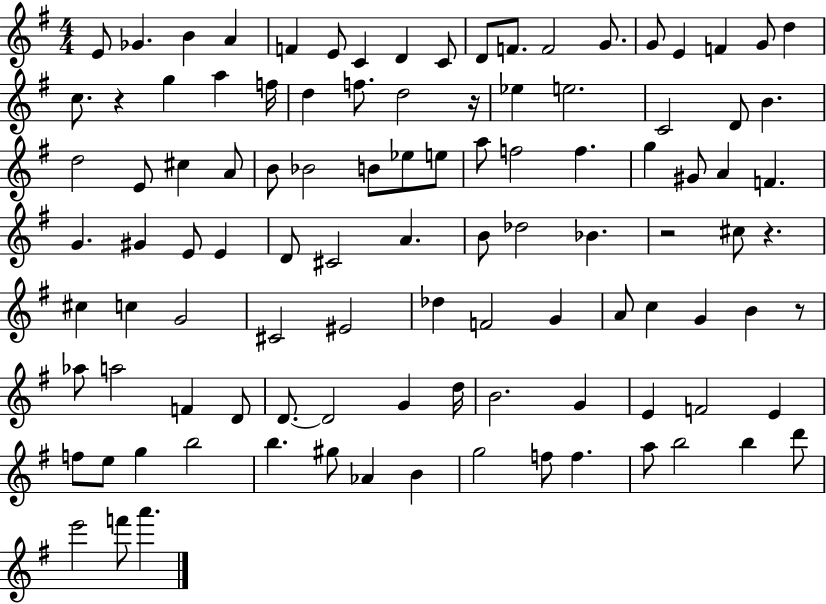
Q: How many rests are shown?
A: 5